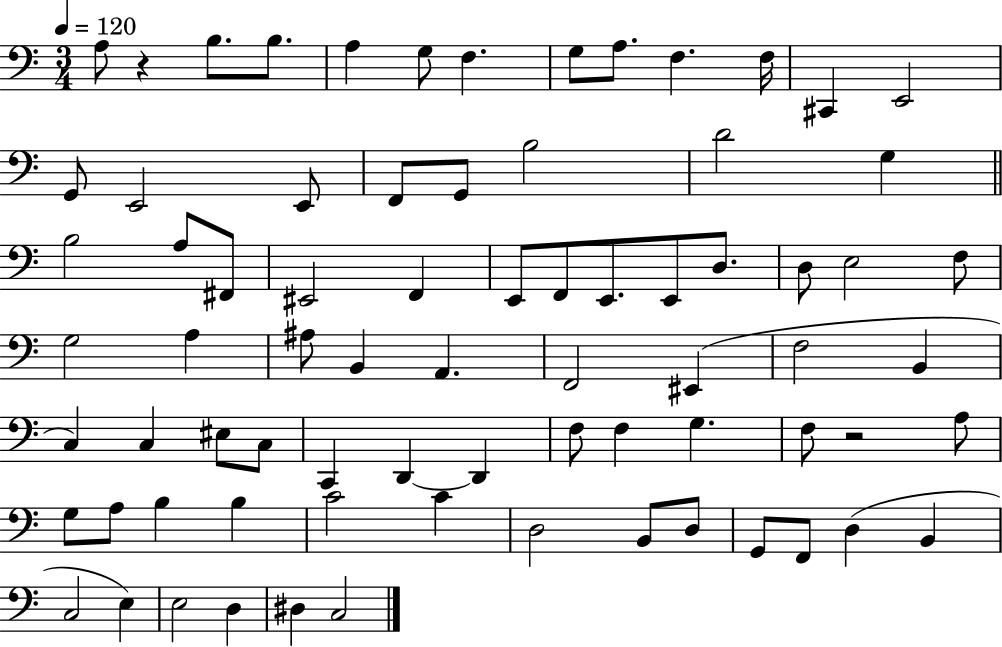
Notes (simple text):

A3/e R/q B3/e. B3/e. A3/q G3/e F3/q. G3/e A3/e. F3/q. F3/s C#2/q E2/h G2/e E2/h E2/e F2/e G2/e B3/h D4/h G3/q B3/h A3/e F#2/e E#2/h F2/q E2/e F2/e E2/e. E2/e D3/e. D3/e E3/h F3/e G3/h A3/q A#3/e B2/q A2/q. F2/h E#2/q F3/h B2/q C3/q C3/q E#3/e C3/e C2/q D2/q D2/q F3/e F3/q G3/q. F3/e R/h A3/e G3/e A3/e B3/q B3/q C4/h C4/q D3/h B2/e D3/e G2/e F2/e D3/q B2/q C3/h E3/q E3/h D3/q D#3/q C3/h